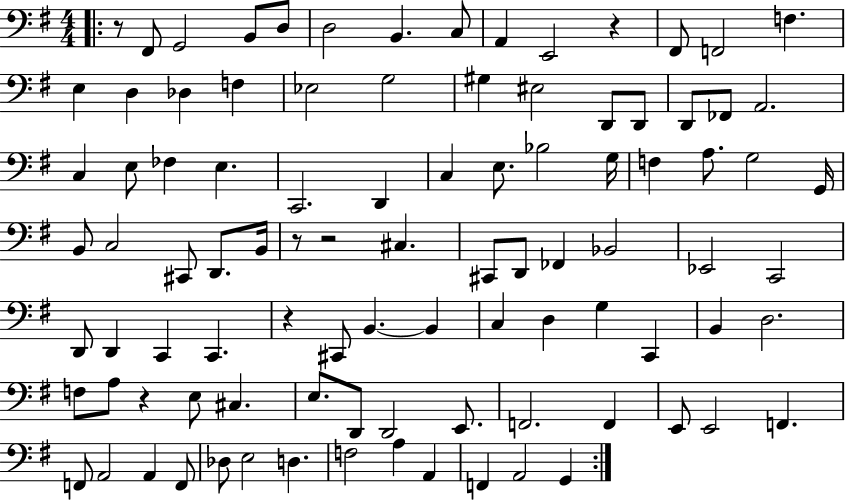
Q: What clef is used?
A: bass